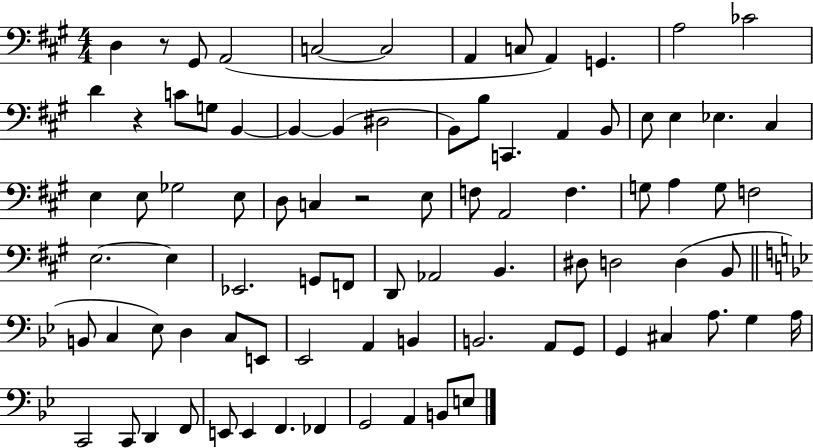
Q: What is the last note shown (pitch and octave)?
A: E3